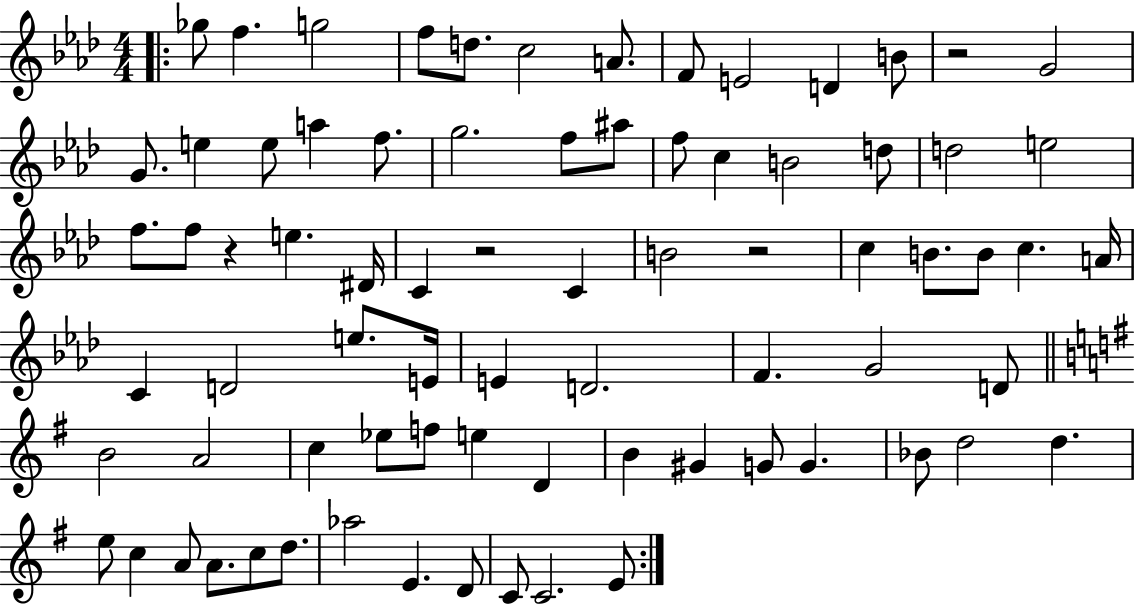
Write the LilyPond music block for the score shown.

{
  \clef treble
  \numericTimeSignature
  \time 4/4
  \key aes \major
  \repeat volta 2 { \bar ".|:" ges''8 f''4. g''2 | f''8 d''8. c''2 a'8. | f'8 e'2 d'4 b'8 | r2 g'2 | \break g'8. e''4 e''8 a''4 f''8. | g''2. f''8 ais''8 | f''8 c''4 b'2 d''8 | d''2 e''2 | \break f''8. f''8 r4 e''4. dis'16 | c'4 r2 c'4 | b'2 r2 | c''4 b'8. b'8 c''4. a'16 | \break c'4 d'2 e''8. e'16 | e'4 d'2. | f'4. g'2 d'8 | \bar "||" \break \key e \minor b'2 a'2 | c''4 ees''8 f''8 e''4 d'4 | b'4 gis'4 g'8 g'4. | bes'8 d''2 d''4. | \break e''8 c''4 a'8 a'8. c''8 d''8. | aes''2 e'4. d'8 | c'8 c'2. e'8 | }
}